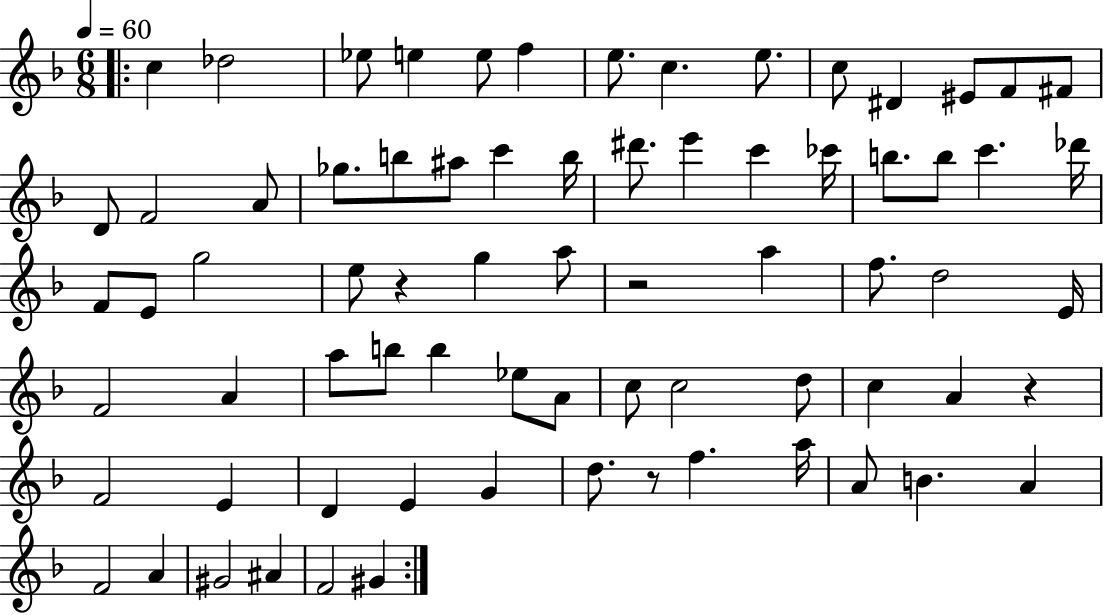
X:1
T:
M:6/8
L:1/8
Q:1/4=60
K:F
|: c2 _d4 | _e =e2 =e f2 | e3/2 c3 e3/2 | c ^D2 ^E F ^F |
D F4 A | _g3/2 =b ^a c'2 =b/2 | ^d'3/2 e'2 c'2 _c'/2 | =b3/2 =b c'3 _d'/2 |
F E g4 | e z2 g2 a | z4 a2 | f3/2 d4 E/2 |
F4 A2 | a =b =b2 _e A | c c4 d | c2 A2 z2 |
F4 E2 | D2 E2 G2 | d3/2 z f3 a/2 | A =B3 A2 |
F4 A2 | ^G4 ^A2 | F4 ^G2 :|